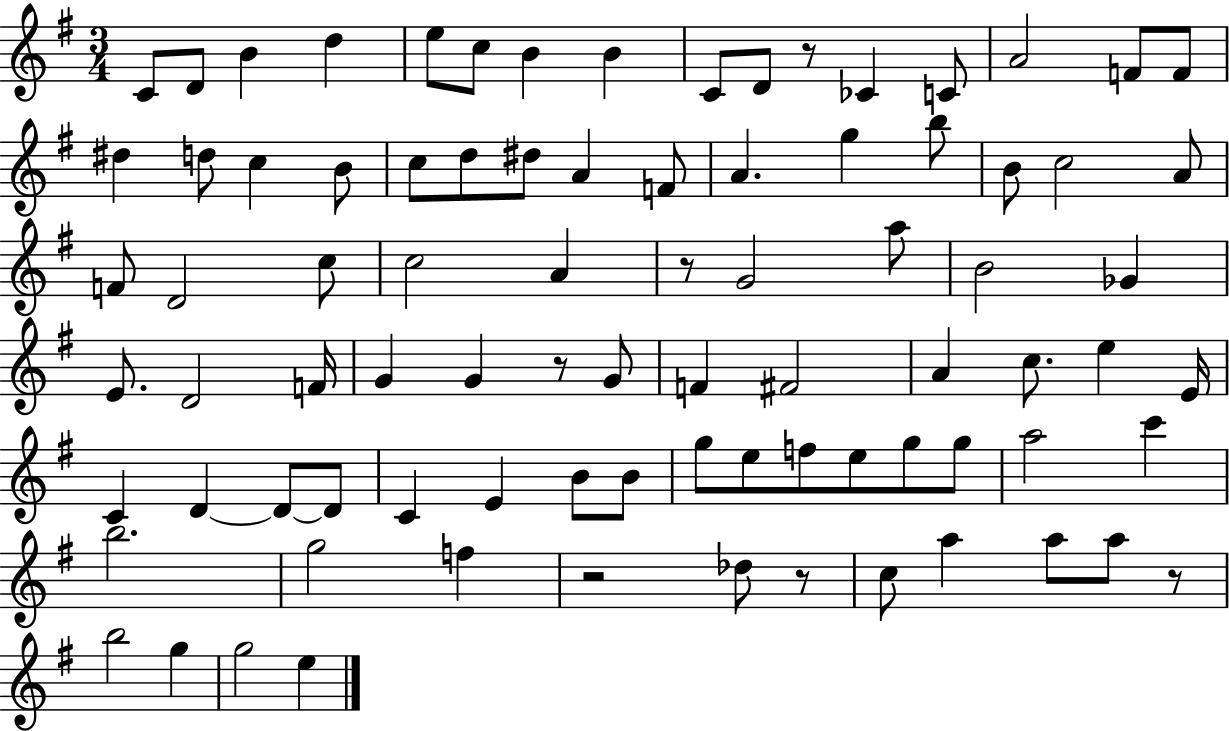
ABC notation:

X:1
T:
M:3/4
L:1/8
K:G
C D B2 d2 | e c B2 B2 | C D z _C2 =C | A4 =F =F |
^d2 =d c2 B | c d ^d A2 =F | A3 g2 b | B c4 A |
=F D4 c | c4 A2 | z G4 a | B4 _G2 |
E3/2 D4 =F/2 | G2 G2 z G | =F2 ^F4 | A2 c3/2 e2 E/2 |
C2 D2- D- D | C2 E2 B B | g e =f e g g | a4 c'2 |
b6 | g4 =f2 | z4 _d z | c a2 a a z |
b4 g2 | g4 e2 |]